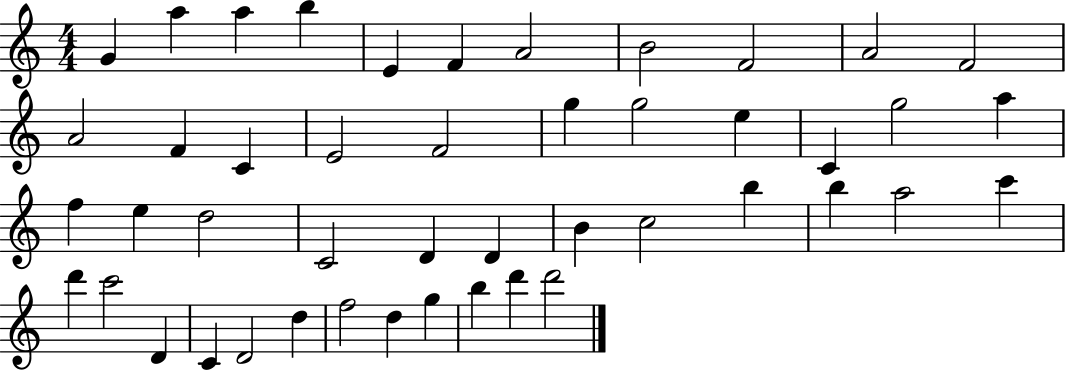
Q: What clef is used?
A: treble